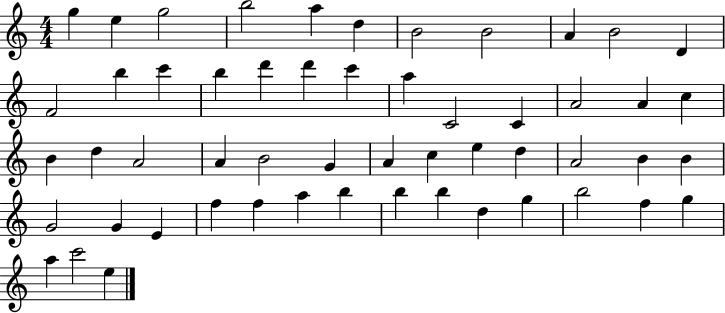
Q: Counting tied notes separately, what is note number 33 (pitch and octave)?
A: E5